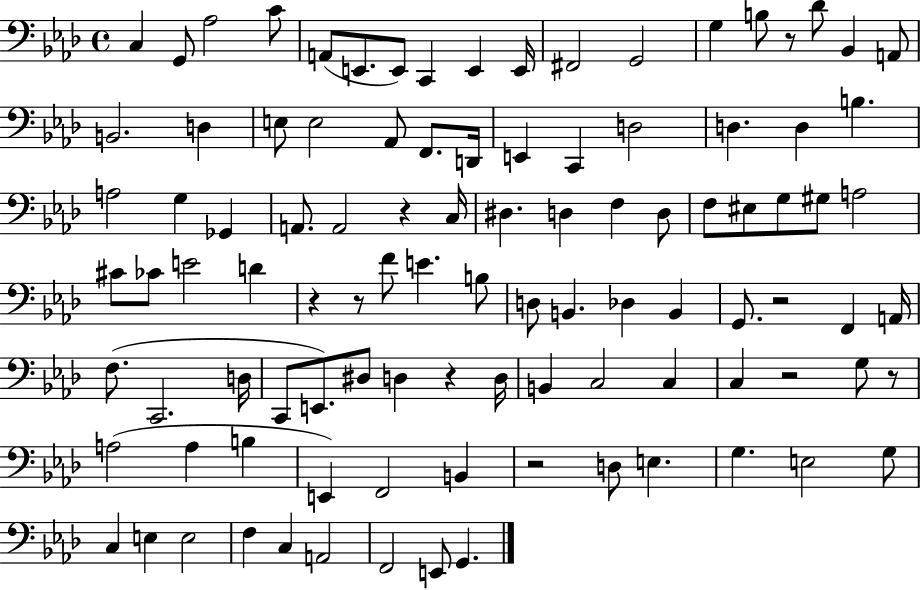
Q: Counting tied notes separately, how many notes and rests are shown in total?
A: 101